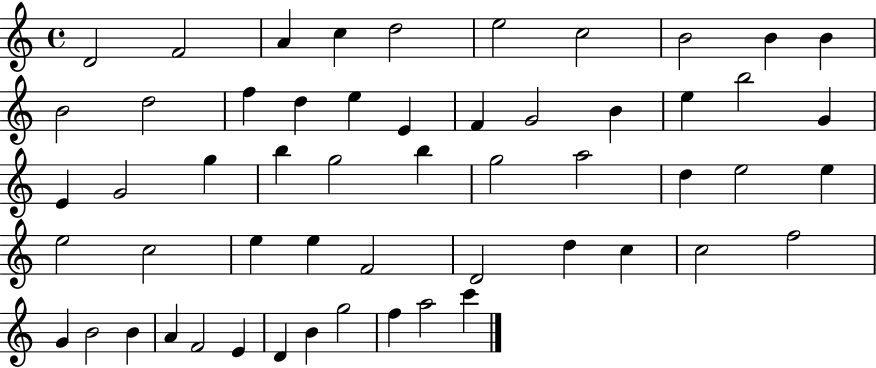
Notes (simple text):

D4/h F4/h A4/q C5/q D5/h E5/h C5/h B4/h B4/q B4/q B4/h D5/h F5/q D5/q E5/q E4/q F4/q G4/h B4/q E5/q B5/h G4/q E4/q G4/h G5/q B5/q G5/h B5/q G5/h A5/h D5/q E5/h E5/q E5/h C5/h E5/q E5/q F4/h D4/h D5/q C5/q C5/h F5/h G4/q B4/h B4/q A4/q F4/h E4/q D4/q B4/q G5/h F5/q A5/h C6/q